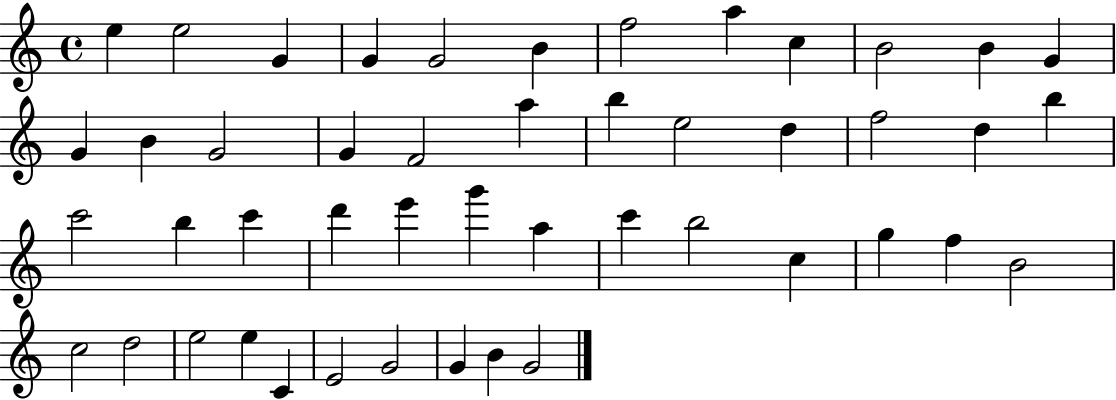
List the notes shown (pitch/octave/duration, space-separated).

E5/q E5/h G4/q G4/q G4/h B4/q F5/h A5/q C5/q B4/h B4/q G4/q G4/q B4/q G4/h G4/q F4/h A5/q B5/q E5/h D5/q F5/h D5/q B5/q C6/h B5/q C6/q D6/q E6/q G6/q A5/q C6/q B5/h C5/q G5/q F5/q B4/h C5/h D5/h E5/h E5/q C4/q E4/h G4/h G4/q B4/q G4/h